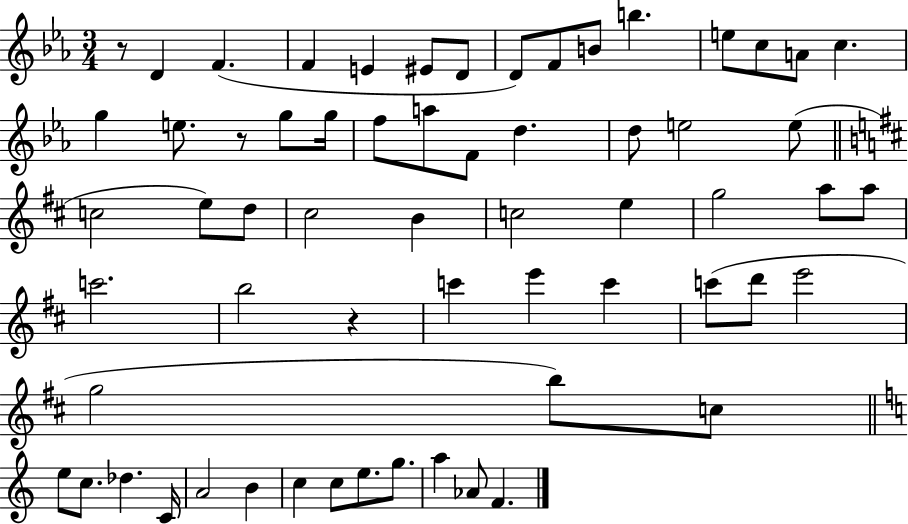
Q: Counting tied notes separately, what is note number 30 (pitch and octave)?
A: B4